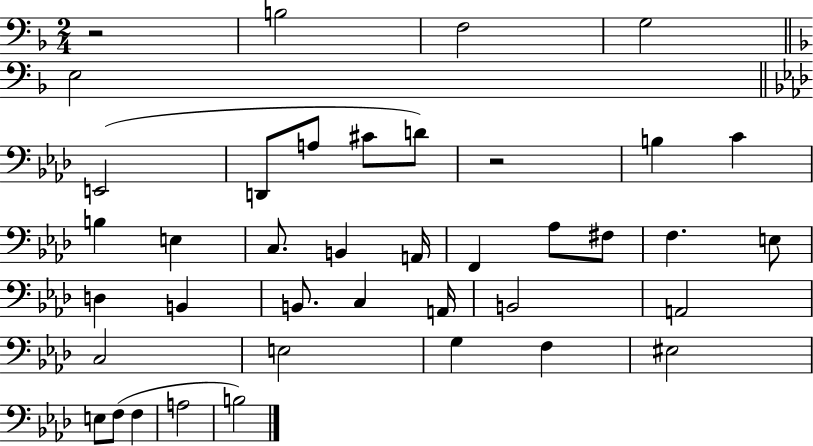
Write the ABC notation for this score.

X:1
T:
M:2/4
L:1/8
K:F clef=bass
z4 | =B,4 | F,4 | G,4 ||
K:F clef=bass
E,4 ||
K:Ab clef=bass
(=E,,4 | =D,, =A, ^C =D) | z4 | =B,2 C2 |
=B,2 =E,2 | C,3/2 =B,,2 =A,,/2 | F,,2 A, ^F, | F,3 =E, |
=D,2 =B,,2 | =B,,3/2 C,2 =A,,/2 | =B,,4 | =A,,4 |
C,4 | =E,4 | G,2 F,2 | ^E,4 |
=E, (F, F,2 | =A,4 | =B,4) |]